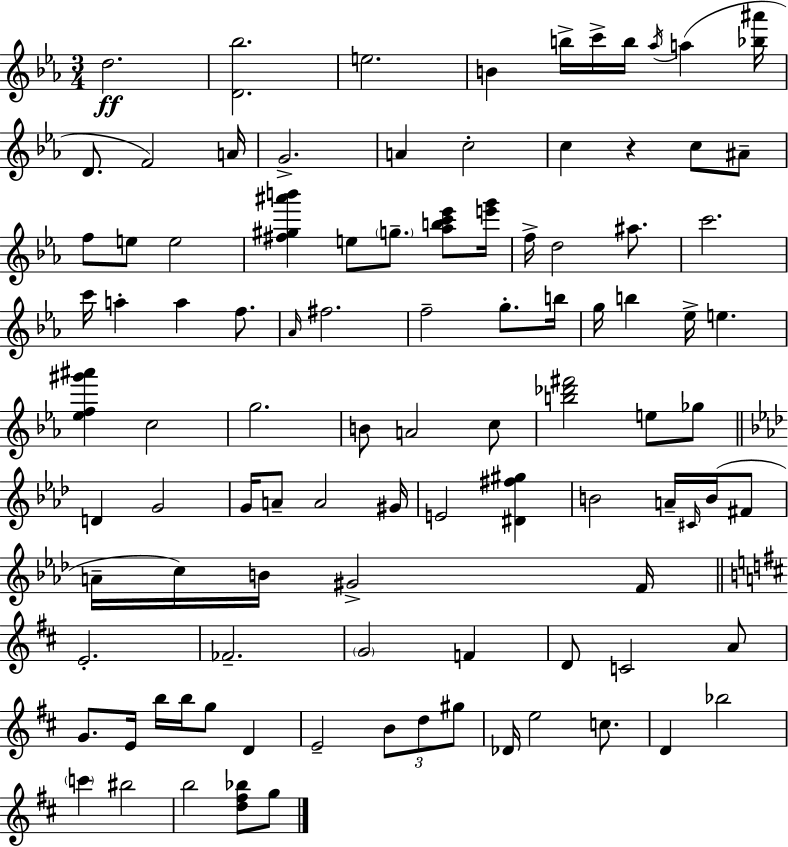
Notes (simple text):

D5/h. [D4,Bb5]/h. E5/h. B4/q B5/s C6/s B5/s {Ab5/s} A5/q [Bb5,A#6]/s D4/e. F4/h A4/s G4/h. A4/q C5/h C5/q R/q C5/e A#4/e F5/e E5/e E5/h [F#5,G#5,A#6,B6]/q E5/e G5/e. [Ab5,B5,C6,Eb6]/e [E6,G6]/s F5/s D5/h A#5/e. C6/h. C6/s A5/q A5/q F5/e. {Ab4/s} F#5/h. F5/h G5/e. B5/s G5/s B5/q Eb5/s E5/q. [Eb5,F5,G#6,A#6]/q C5/h G5/h. B4/e A4/h C5/e [B5,Db6,F#6]/h E5/e Gb5/e D4/q G4/h G4/s A4/e A4/h G#4/s E4/h [D#4,F#5,G#5]/q B4/h A4/s {C#4/s} B4/s F#4/e A4/s C5/s B4/s G#4/h F4/s E4/h. Fb4/h. G4/h F4/q D4/e C4/h A4/e G4/e. E4/s B5/s B5/s G5/e D4/q E4/h 3(B4/e D5/e G#5/e) Db4/s E5/h C5/e. D4/q Bb5/h C6/q B#5/h B5/h [D5,F#5,Bb5]/e G5/e